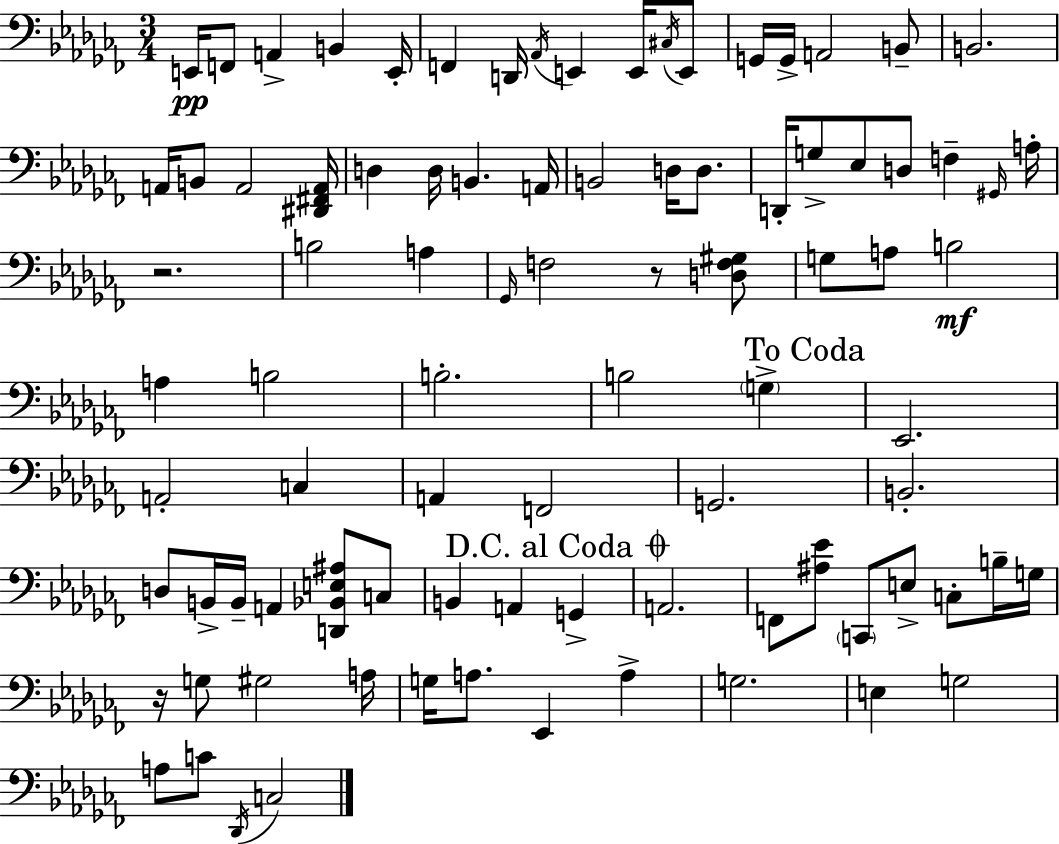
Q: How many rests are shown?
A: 3